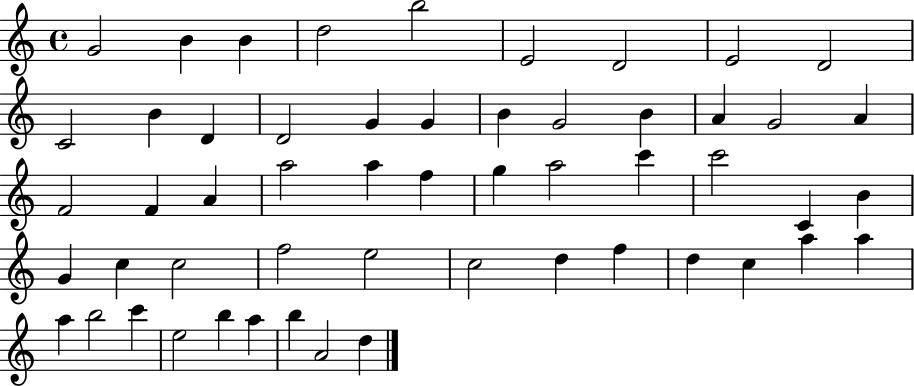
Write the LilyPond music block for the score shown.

{
  \clef treble
  \time 4/4
  \defaultTimeSignature
  \key c \major
  g'2 b'4 b'4 | d''2 b''2 | e'2 d'2 | e'2 d'2 | \break c'2 b'4 d'4 | d'2 g'4 g'4 | b'4 g'2 b'4 | a'4 g'2 a'4 | \break f'2 f'4 a'4 | a''2 a''4 f''4 | g''4 a''2 c'''4 | c'''2 c'4 b'4 | \break g'4 c''4 c''2 | f''2 e''2 | c''2 d''4 f''4 | d''4 c''4 a''4 a''4 | \break a''4 b''2 c'''4 | e''2 b''4 a''4 | b''4 a'2 d''4 | \bar "|."
}